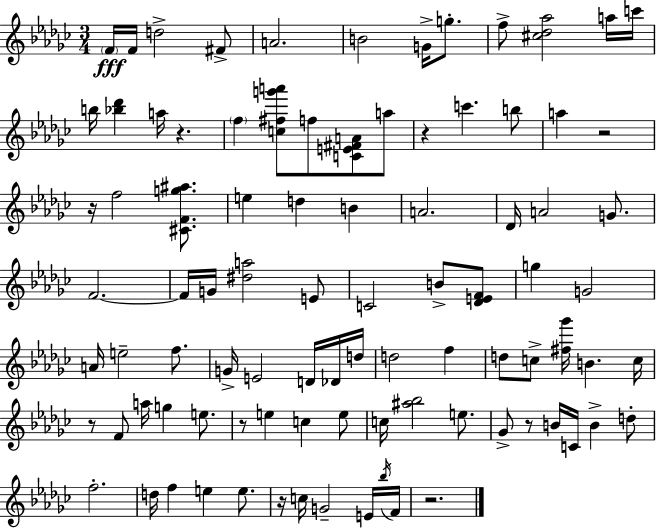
F4/s F4/s D5/h F#4/e A4/h. B4/h G4/s G5/e. F5/e [C#5,Db5,Ab5]/h A5/s C6/s B5/s [Bb5,Db6]/q A5/s R/q. F5/q [C5,F#5,G6,A6]/e F5/e [C4,E4,F#4,A4]/e A5/e R/q C6/q. B5/e A5/q R/h R/s F5/h [C#4,F4,G5,A#5]/e. E5/q D5/q B4/q A4/h. Db4/s A4/h G4/e. F4/h. F4/s G4/s [D#5,A5]/h E4/e C4/h B4/e [Db4,E4,F4]/e G5/q G4/h A4/s E5/h F5/e. G4/s E4/h D4/s Db4/s D5/s D5/h F5/q D5/e C5/e [F#5,Gb6]/s B4/q. C5/s R/e F4/e A5/s G5/q E5/e. R/e E5/q C5/q E5/e C5/s [A#5,Bb5]/h E5/e. Gb4/e R/e B4/s C4/s B4/q D5/e F5/h. D5/s F5/q E5/q E5/e. R/s C5/s G4/h E4/s {Bb5/s} F4/s R/h.